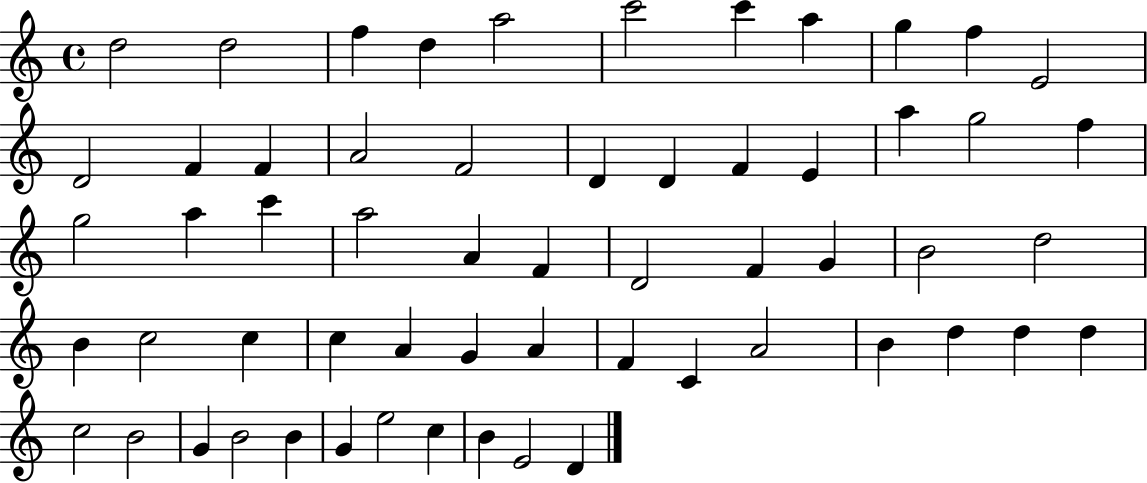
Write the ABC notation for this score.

X:1
T:
M:C
L:1/8
K:C
d4 d4 | f2 d2 a4 | c'4 c'2 a2 | g2 f2 E4 |
D4 F2 F2 | A4 F4 | D2 D2 F2 E2 | a2 g4 f2 |
g4 a2 c'2 | a4 A2 F2 | D4 F2 G2 | B4 d4 |
B2 c4 c2 | c2 A2 G2 A2 | F2 C2 A4 | B2 d2 d2 d2 |
c4 B4 | G2 B4 B2 | G2 e4 c2 | B2 E4 D2 |]